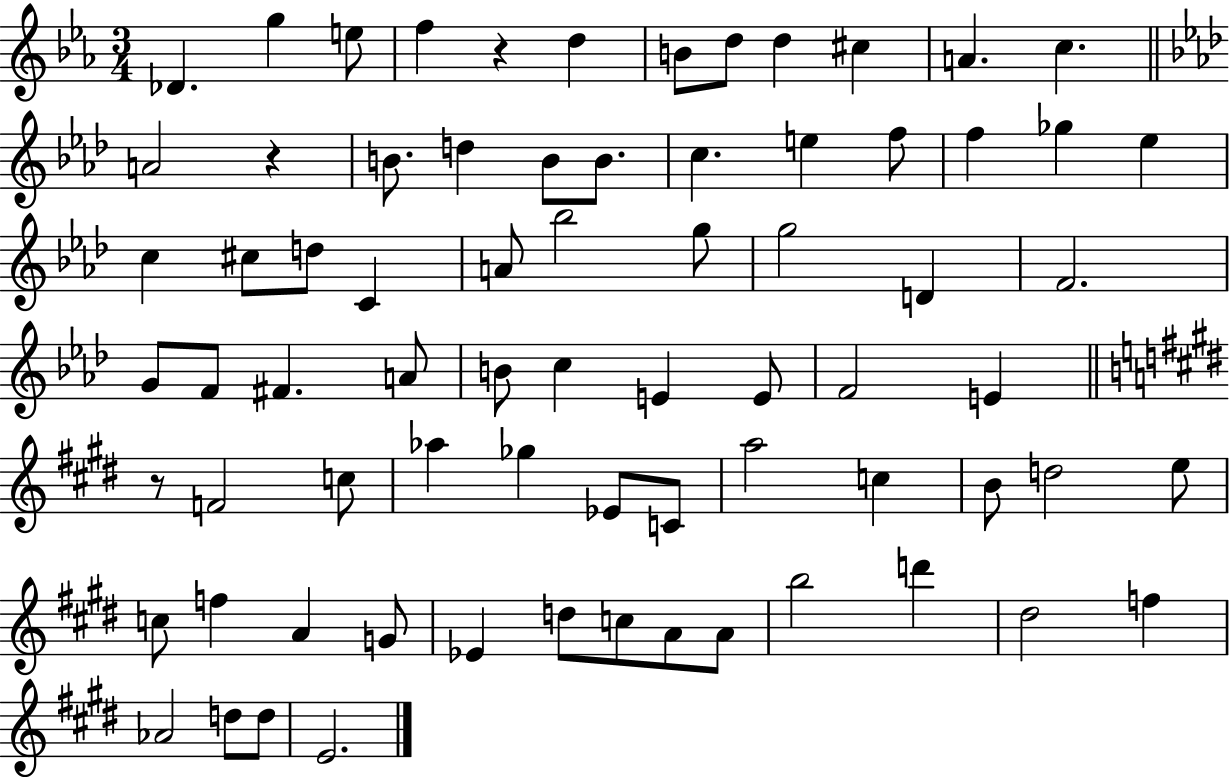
Db4/q. G5/q E5/e F5/q R/q D5/q B4/e D5/e D5/q C#5/q A4/q. C5/q. A4/h R/q B4/e. D5/q B4/e B4/e. C5/q. E5/q F5/e F5/q Gb5/q Eb5/q C5/q C#5/e D5/e C4/q A4/e Bb5/h G5/e G5/h D4/q F4/h. G4/e F4/e F#4/q. A4/e B4/e C5/q E4/q E4/e F4/h E4/q R/e F4/h C5/e Ab5/q Gb5/q Eb4/e C4/e A5/h C5/q B4/e D5/h E5/e C5/e F5/q A4/q G4/e Eb4/q D5/e C5/e A4/e A4/e B5/h D6/q D#5/h F5/q Ab4/h D5/e D5/e E4/h.